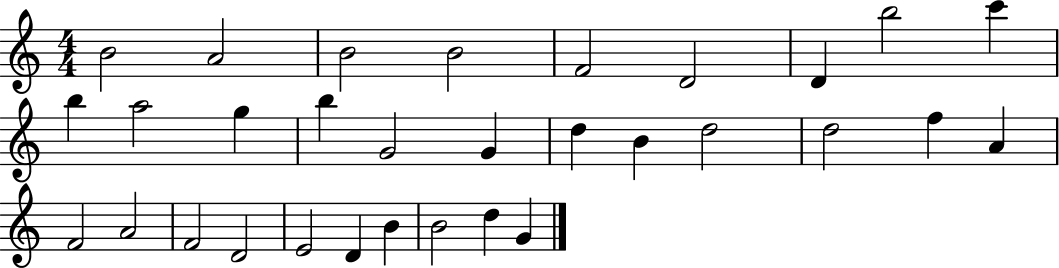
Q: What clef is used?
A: treble